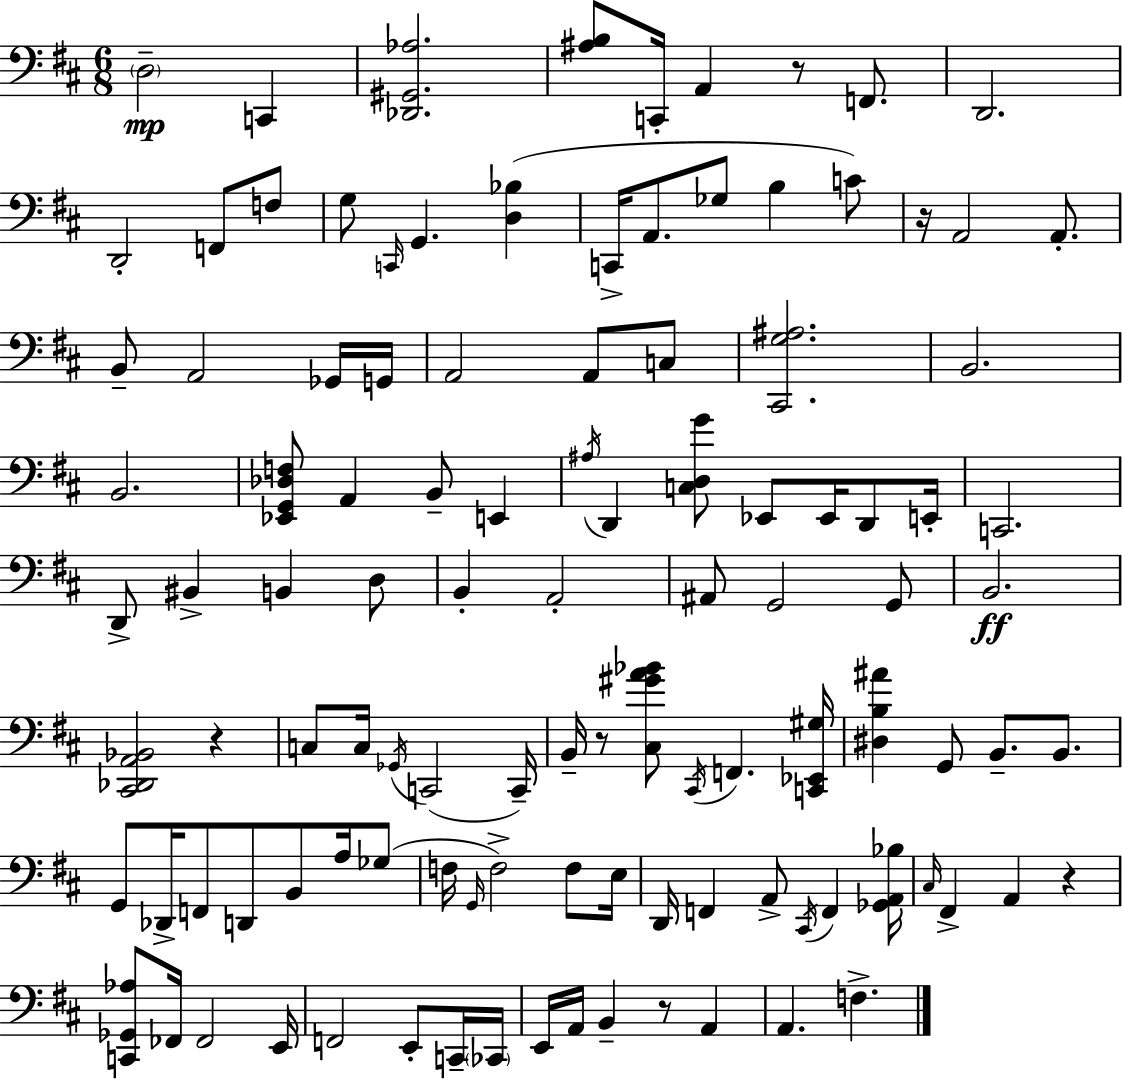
D3/h C2/q [Db2,G#2,Ab3]/h. [A#3,B3]/e C2/s A2/q R/e F2/e. D2/h. D2/h F2/e F3/e G3/e {C2/s} G2/q. [D3,Bb3]/q C2/s A2/e. Gb3/e B3/q C4/e R/s A2/h A2/e. B2/e A2/h Gb2/s G2/s A2/h A2/e C3/e [C#2,G3,A#3]/h. B2/h. B2/h. [Eb2,G2,Db3,F3]/e A2/q B2/e E2/q {A#3/s} D2/q [C3,D3,G4]/e Eb2/e Eb2/s D2/e E2/s C2/h. D2/e B#2/q B2/q D3/e B2/q A2/h A#2/e G2/h G2/e B2/h. [C#2,Db2,A2,Bb2]/h R/q C3/e C3/s {Gb2/s} C2/h C2/s B2/s R/e [C#3,G#4,A4,Bb4]/e {C#2/s} F2/q. [C2,Eb2,G#3]/s [D#3,B3,A#4]/q G2/e B2/e. B2/e. G2/e Db2/s F2/e D2/e B2/e A3/s Gb3/e F3/s {G2/s} F3/h F3/e E3/s D2/s F2/q A2/e {C#2/s} F2/q [Gb2,A2,Bb3]/s {C#3/s} F#2/q A2/q R/q [C2,Gb2,Ab3]/e Fb2/s Fb2/h E2/s F2/h E2/e C2/s Cb2/s E2/s A2/s B2/q R/e A2/q A2/q. F3/q.